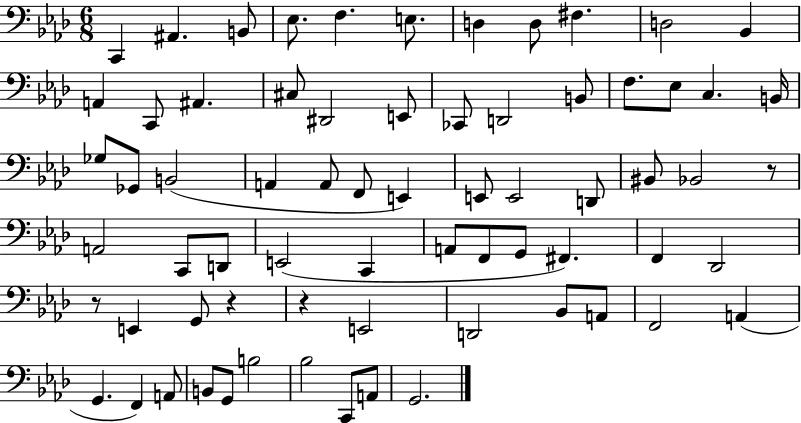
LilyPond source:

{
  \clef bass
  \numericTimeSignature
  \time 6/8
  \key aes \major
  c,4 ais,4. b,8 | ees8. f4. e8. | d4 d8 fis4. | d2 bes,4 | \break a,4 c,8 ais,4. | cis8 dis,2 e,8 | ces,8 d,2 b,8 | f8. ees8 c4. b,16 | \break ges8 ges,8 b,2( | a,4 a,8 f,8 e,4) | e,8 e,2 d,8 | bis,8 bes,2 r8 | \break a,2 c,8 d,8 | e,2( c,4 | a,8 f,8 g,8 fis,4.) | f,4 des,2 | \break r8 e,4 g,8 r4 | r4 e,2 | d,2 bes,8 a,8 | f,2 a,4( | \break g,4. f,4) a,8 | b,8 g,8 b2 | bes2 c,8 a,8 | g,2. | \break \bar "|."
}